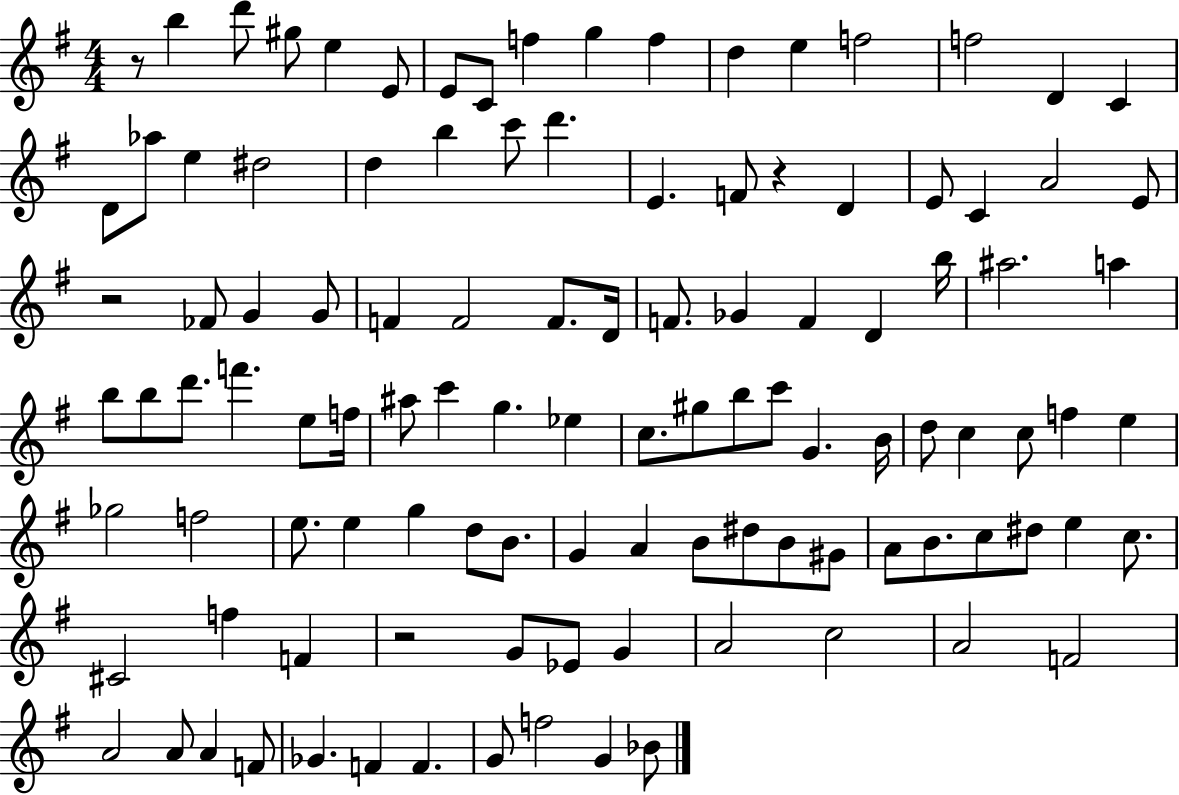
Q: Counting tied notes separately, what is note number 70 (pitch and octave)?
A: E5